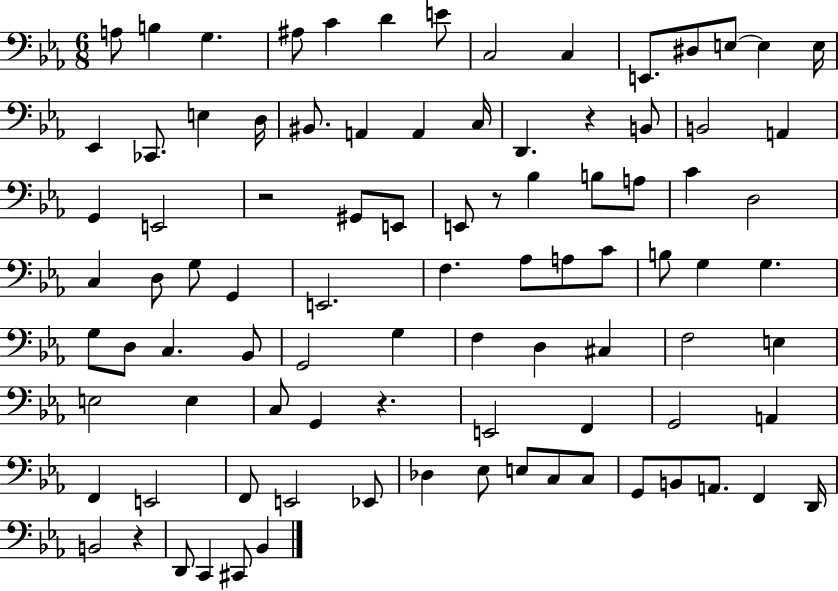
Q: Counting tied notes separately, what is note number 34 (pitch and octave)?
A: A3